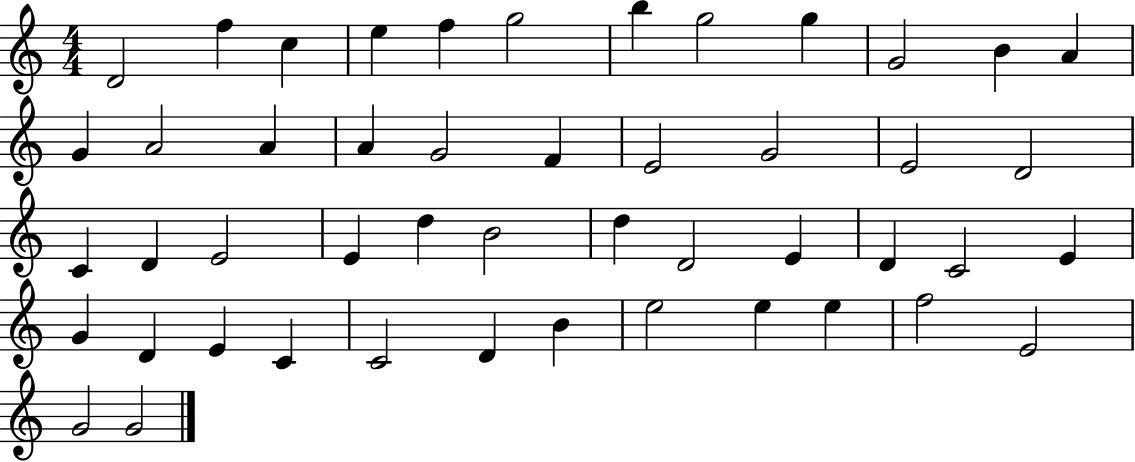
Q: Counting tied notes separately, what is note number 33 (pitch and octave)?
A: C4